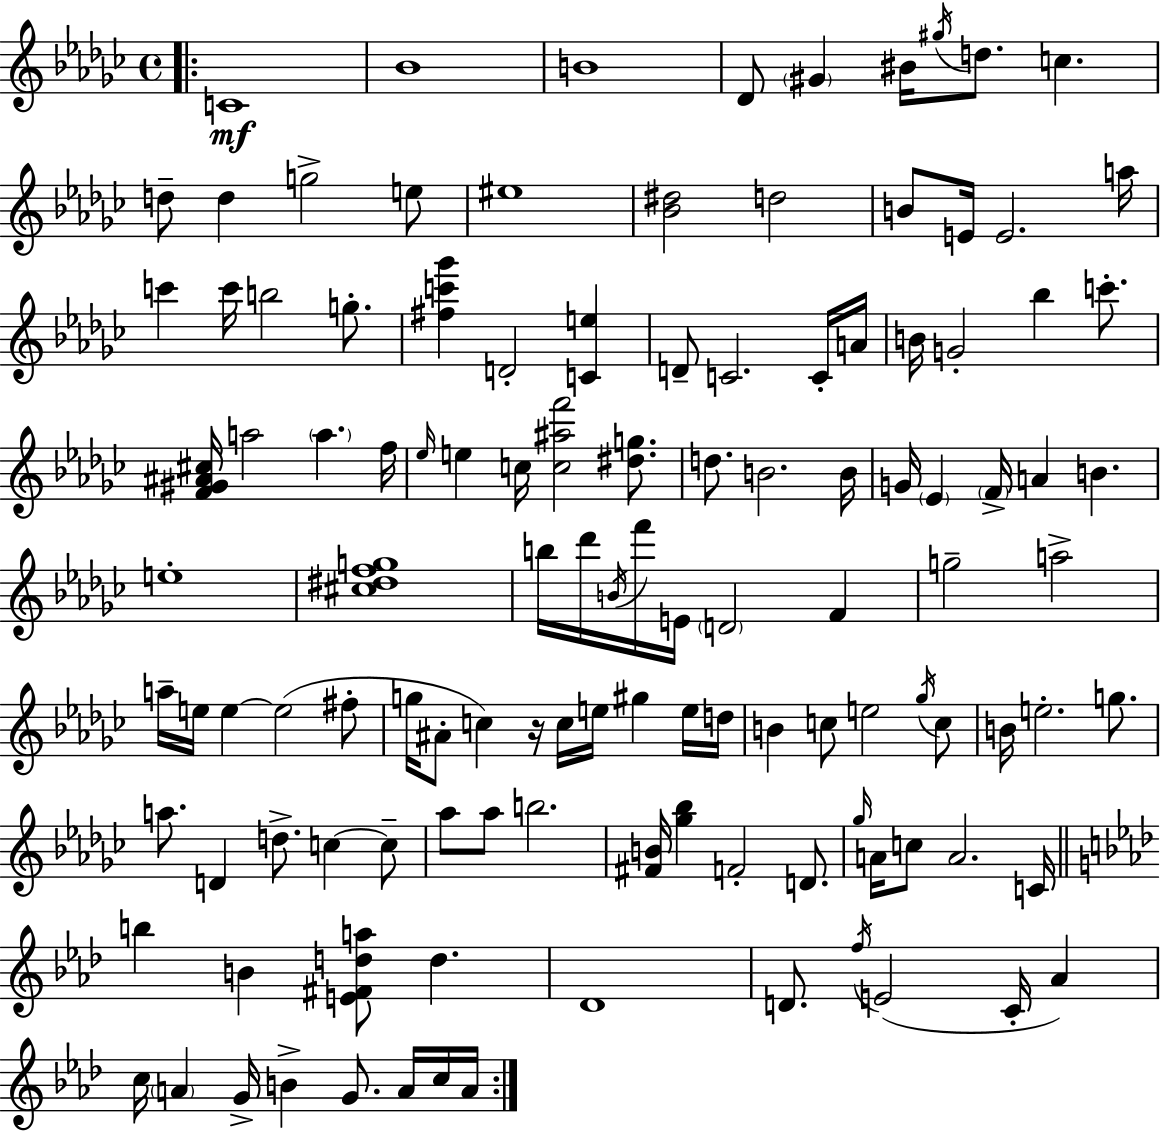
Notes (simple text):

C4/w Bb4/w B4/w Db4/e G#4/q B#4/s {G#5/s} D5/e. C5/q. D5/e D5/q G5/h E5/e E#5/w [Bb4,D#5]/h D5/h B4/e E4/s E4/h. A5/s C6/q C6/s B5/h G5/e. [F#5,C6,Gb6]/q D4/h [C4,E5]/q D4/e C4/h. C4/s A4/s B4/s G4/h Bb5/q C6/e. [F4,G#4,A#4,C#5]/s A5/h A5/q. F5/s {Eb5/s} E5/q C5/s [C5,A#5,F6]/h [D#5,G5]/e. D5/e. B4/h. B4/s G4/s Eb4/q F4/s A4/q B4/q. E5/w [C#5,D#5,F5,G5]/w B5/s Db6/s {B4/s} F6/s E4/s D4/h F4/q G5/h A5/h A5/s E5/s E5/q E5/h F#5/e G5/s A#4/e C5/q R/s C5/s E5/s G#5/q E5/s D5/s B4/q C5/e E5/h {Gb5/s} C5/e B4/s E5/h. G5/e. A5/e. D4/q D5/e. C5/q C5/e Ab5/e Ab5/e B5/h. [F#4,B4]/s [Gb5,Bb5]/q F4/h D4/e. {Gb5/s} A4/s C5/e A4/h. C4/s B5/q B4/q [E4,F#4,D5,A5]/e D5/q. Db4/w D4/e. {F5/s} E4/h C4/s Ab4/q C5/s A4/q G4/s B4/q G4/e. A4/s C5/s A4/s